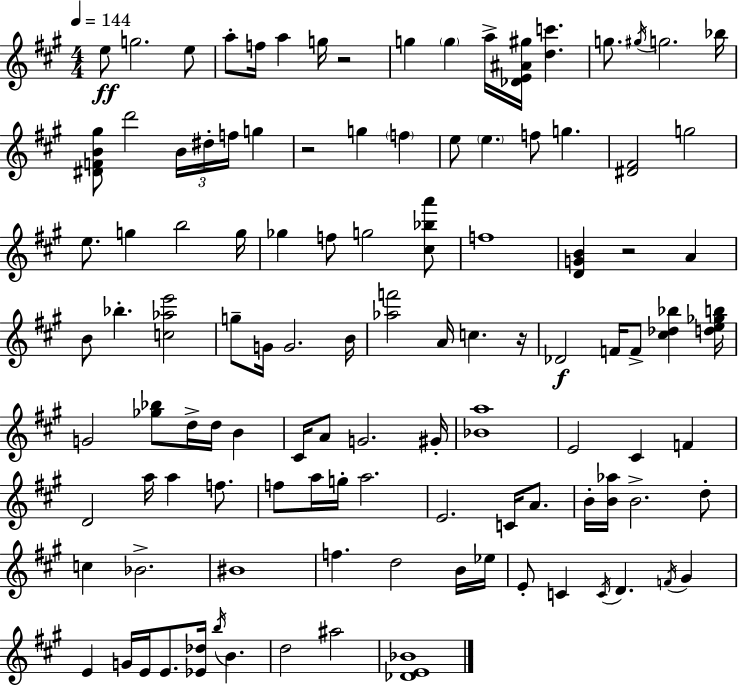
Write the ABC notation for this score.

X:1
T:
M:4/4
L:1/8
Q:1/4=144
K:A
!ff!e =g6 e | .a =f/2 a2 =g/2 z4 | =g2 =g2 !accent!a/2 [_DE^A^g]/2 [=d=c']3 | =g3/2 {/^g/2} =g6 _b/2 |
[^D=FBg] =d'4 (3B/2 .^d/2 =f/2 =g2 | z4 =g2 =f2 | e e3 =f =g3 | [^DF]4 =g4 |
e3/2 =g2 b4 =g/2 | _g2 =f =g4 [c_ba'] | =f8 | [D=GB]2 z4 A2 |
B ._b3 [=c_ae']4 | !tenuto!=g =G/2 =G6 B/2 | [_a=f']4 =A/2 =c3 z/2 | !f!_D4 =F/2 !accent!=F [c_d_b]2 [=de_g=b]/2 |
=G4 [_g_b] !accent!d/2 d/2 =B2 | C/2 A =G6 .^G/2 | [_Ba]8 | E4 C2 =F2 |
D4 a/2 a2 =f3/2 | =f a/2 .=g/2 a6 | E6 =C/2 A3/2 | .B/2 [B_a]/2 !accent!B6 .d |
=c2 !accent!_B6 | ^B8 | =f3 d4 B/2 _e/2 | .E =C2 {/=C/2} D3 {/=F/2} G2 |
E2 =G/2 E/2 E3/2 [_E_d]/2 {/b/2} B3 | d4 ^a4 | [_DE_B]8 |]